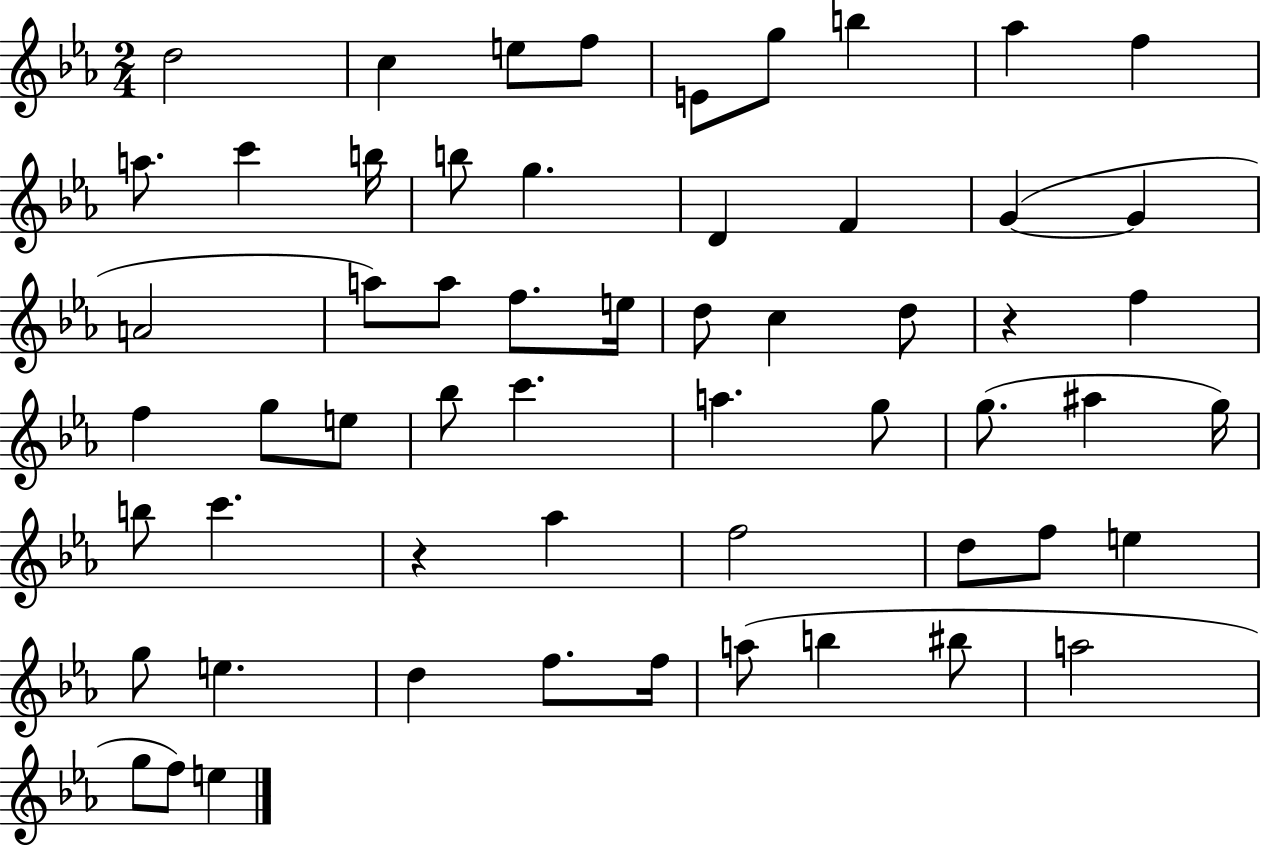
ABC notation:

X:1
T:
M:2/4
L:1/8
K:Eb
d4 | c2 =e f | =E g =b2 | a2 f2 |
=a3/2 c'2 =b/2 | =b g3 | D2 F2 | (G2- G2 |
=A4 | =a) =a f3/2 =e/2 | d c2 d | z2 f2 |
f2 g =e | b c'3 | =a3 g | (g3/2 ^a2 g/2) |
=b c'3 | z2 a2 | f4 | d f =e2 |
g =e3 | d2 f3/2 f/2 | (=a =b2 ^b | =a4 |
g f) =e2 |]